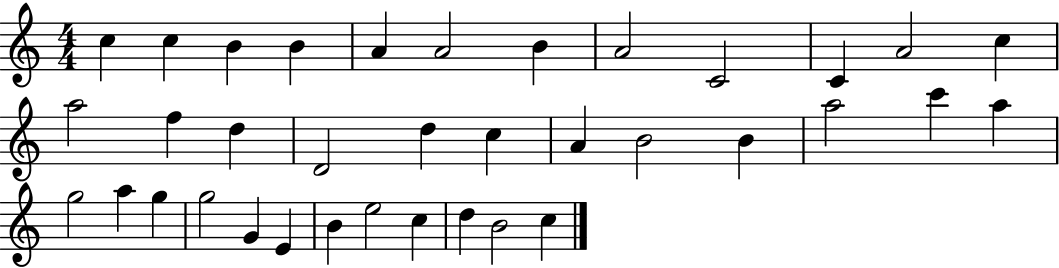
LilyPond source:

{
  \clef treble
  \numericTimeSignature
  \time 4/4
  \key c \major
  c''4 c''4 b'4 b'4 | a'4 a'2 b'4 | a'2 c'2 | c'4 a'2 c''4 | \break a''2 f''4 d''4 | d'2 d''4 c''4 | a'4 b'2 b'4 | a''2 c'''4 a''4 | \break g''2 a''4 g''4 | g''2 g'4 e'4 | b'4 e''2 c''4 | d''4 b'2 c''4 | \break \bar "|."
}